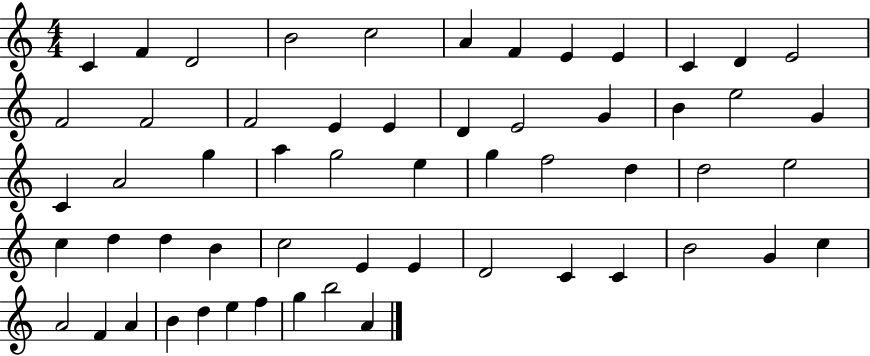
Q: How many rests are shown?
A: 0